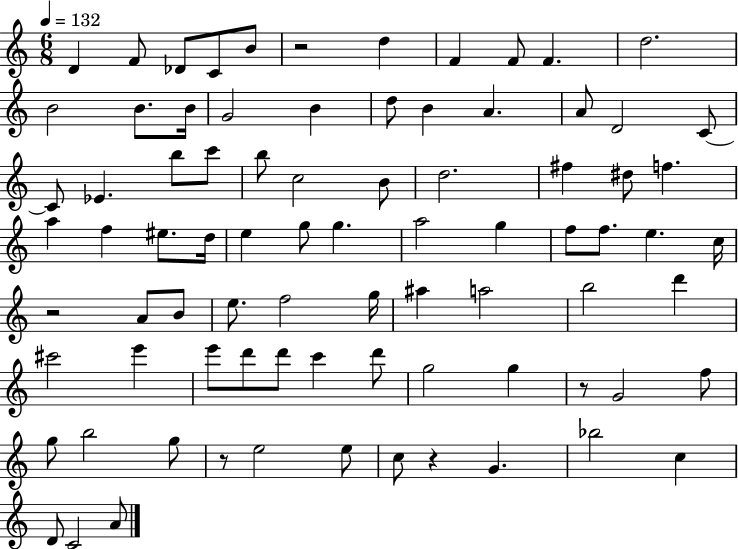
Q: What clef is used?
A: treble